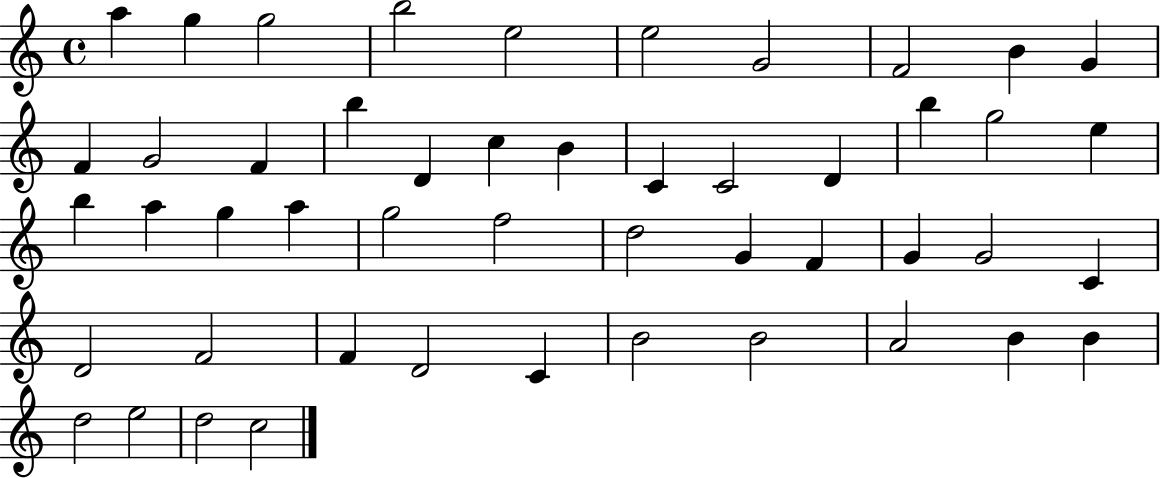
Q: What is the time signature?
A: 4/4